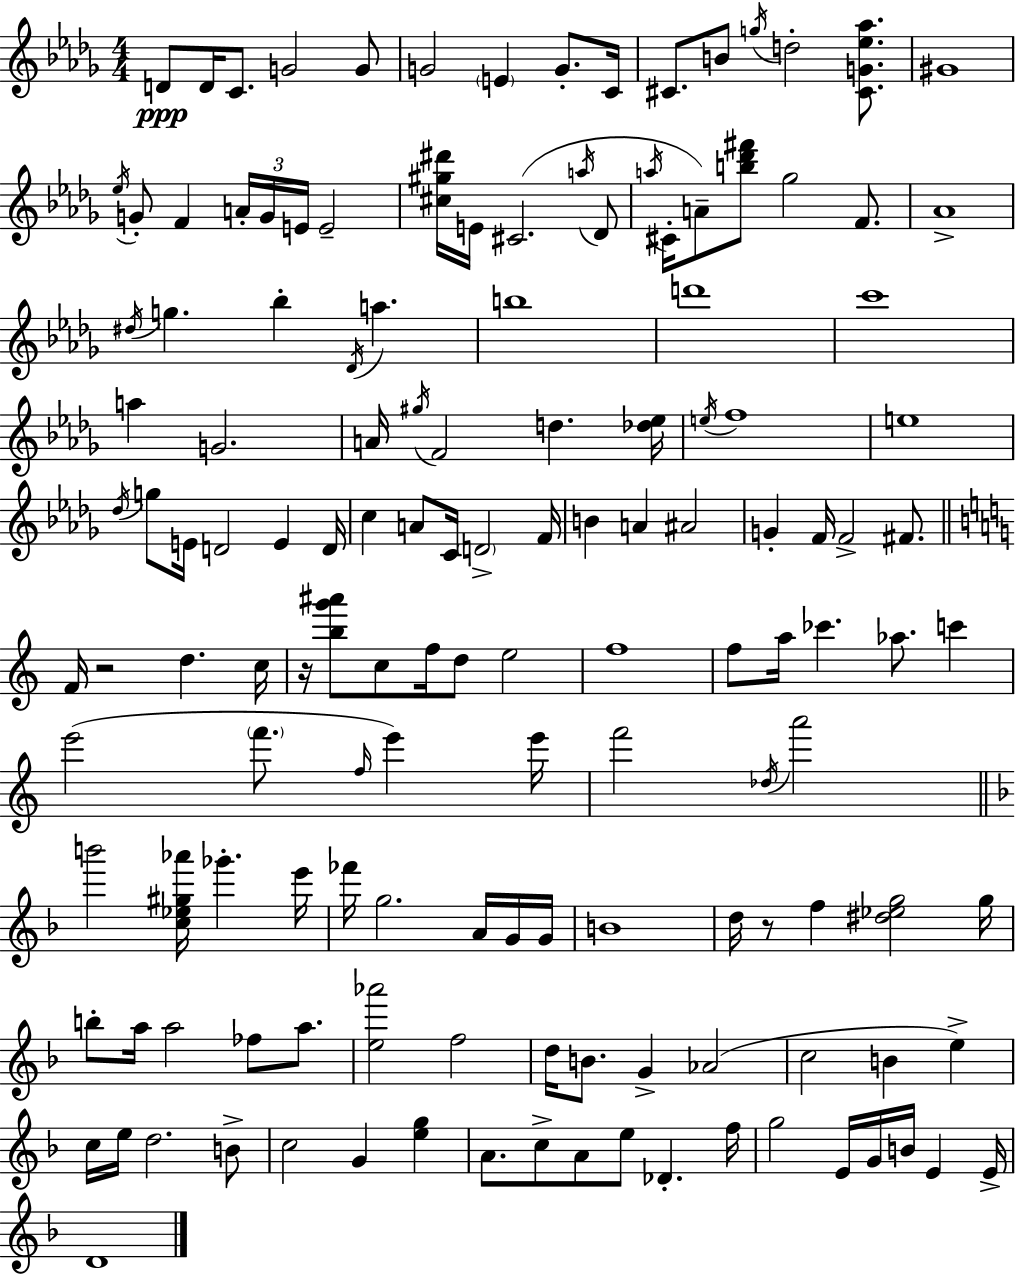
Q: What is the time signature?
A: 4/4